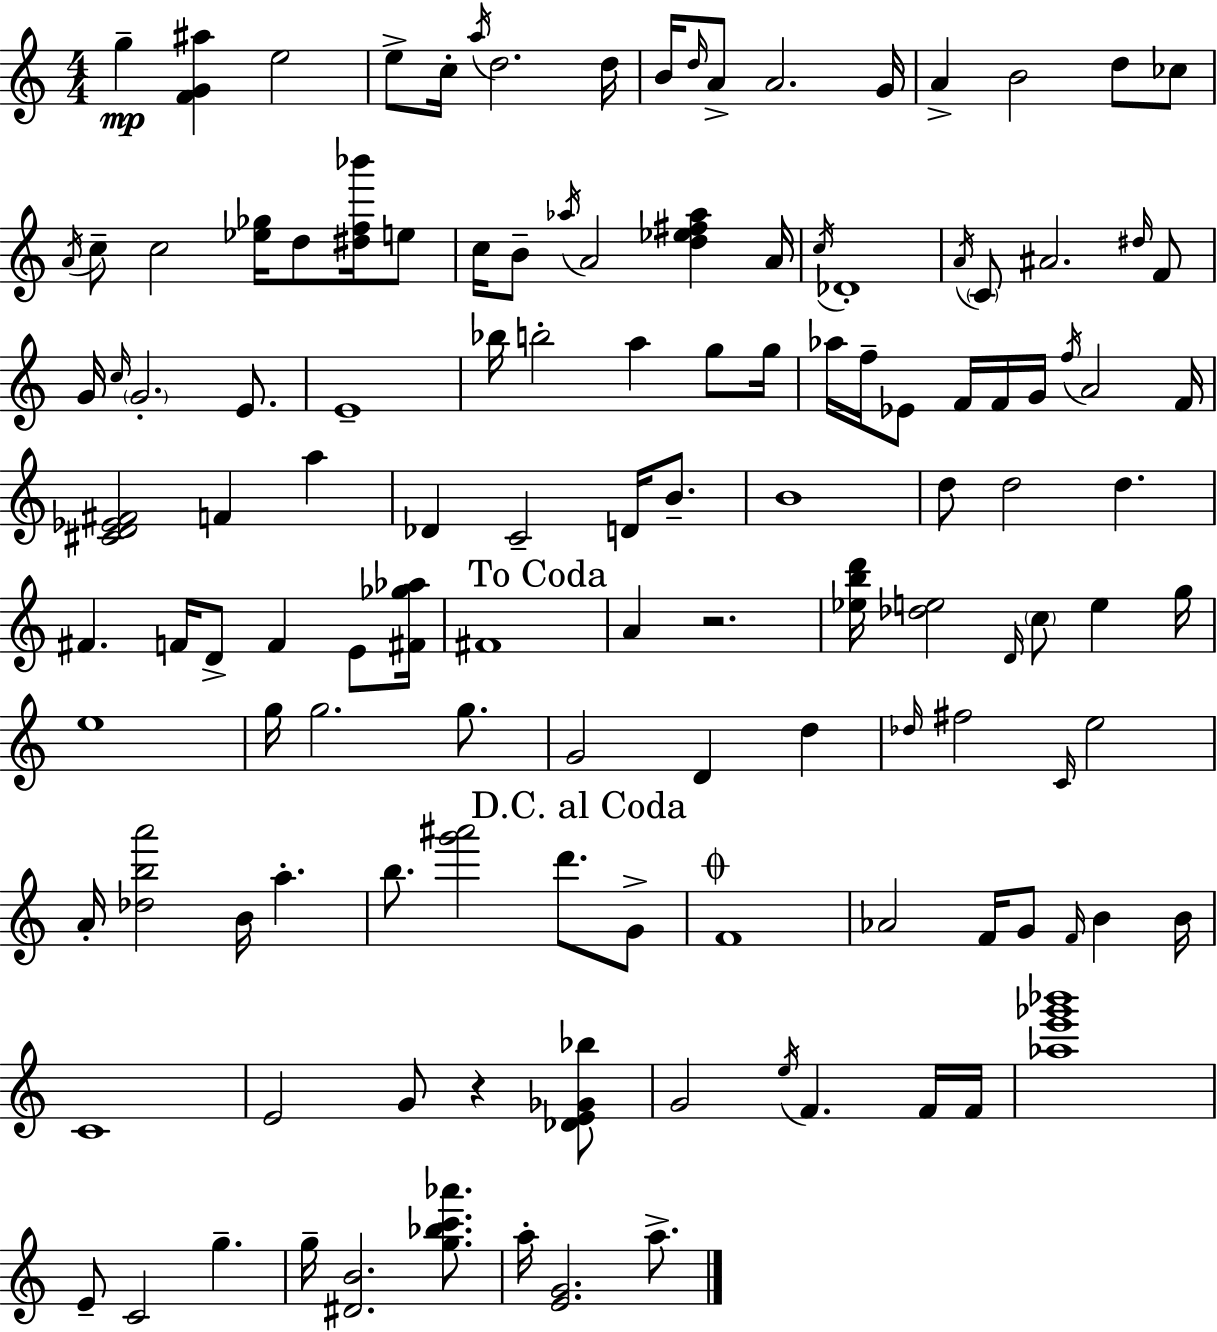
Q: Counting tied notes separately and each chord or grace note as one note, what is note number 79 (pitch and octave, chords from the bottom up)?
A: C5